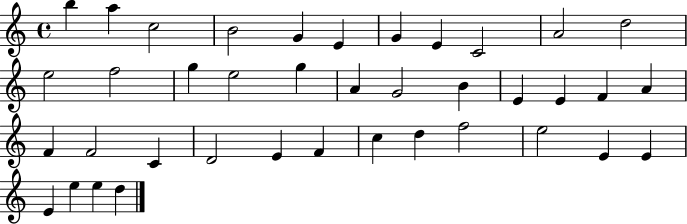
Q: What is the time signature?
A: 4/4